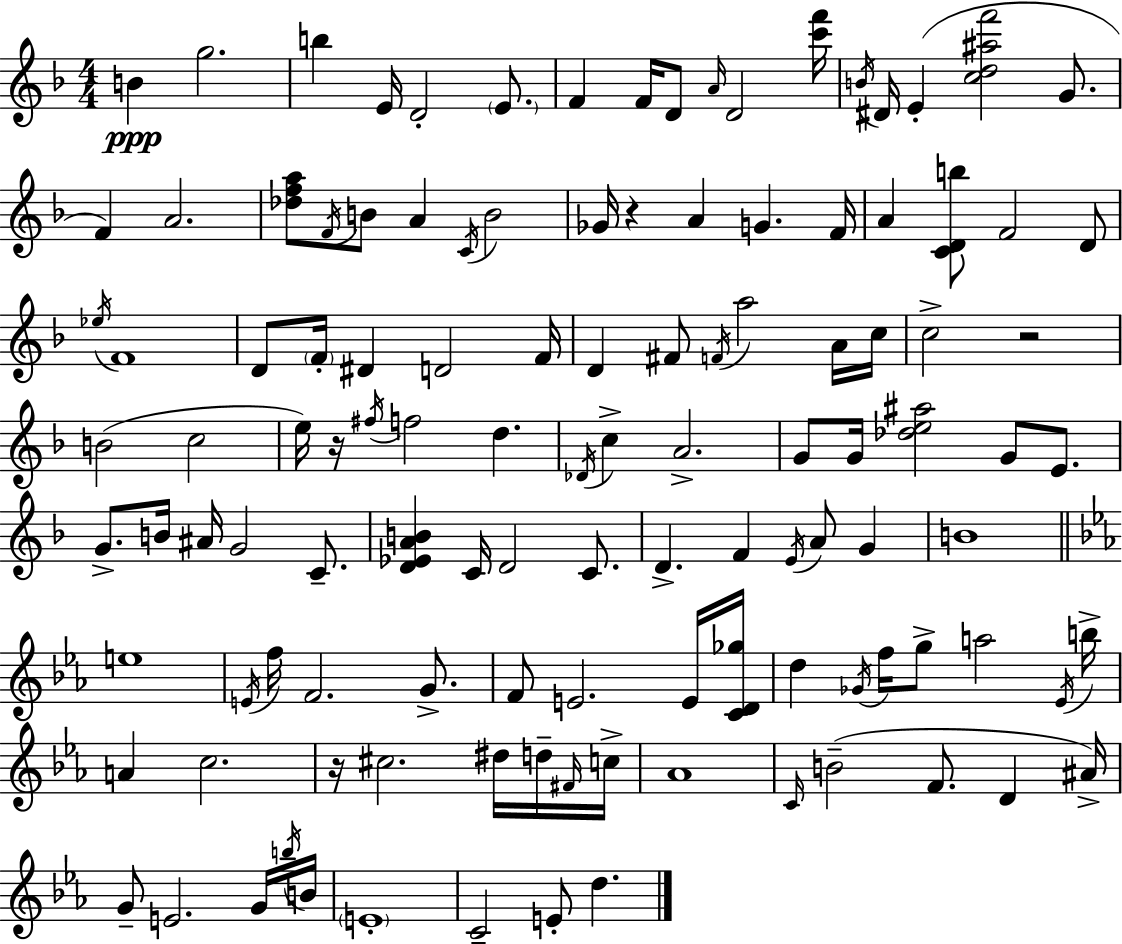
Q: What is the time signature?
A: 4/4